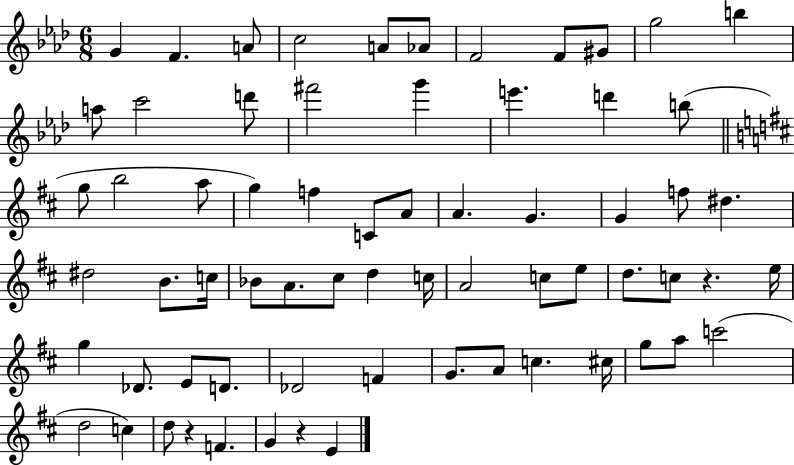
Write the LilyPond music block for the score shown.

{
  \clef treble
  \numericTimeSignature
  \time 6/8
  \key aes \major
  g'4 f'4. a'8 | c''2 a'8 aes'8 | f'2 f'8 gis'8 | g''2 b''4 | \break a''8 c'''2 d'''8 | fis'''2 g'''4 | e'''4. d'''4 b''8( | \bar "||" \break \key d \major g''8 b''2 a''8 | g''4) f''4 c'8 a'8 | a'4. g'4. | g'4 f''8 dis''4. | \break dis''2 b'8. c''16 | bes'8 a'8. cis''8 d''4 c''16 | a'2 c''8 e''8 | d''8. c''8 r4. e''16 | \break g''4 des'8. e'8 d'8. | des'2 f'4 | g'8. a'8 c''4. cis''16 | g''8 a''8 c'''2( | \break d''2 c''4) | d''8 r4 f'4. | g'4 r4 e'4 | \bar "|."
}